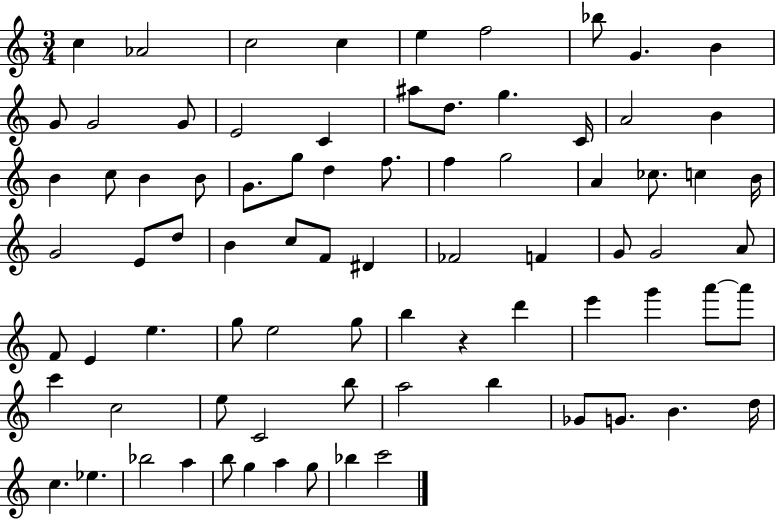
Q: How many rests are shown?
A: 1